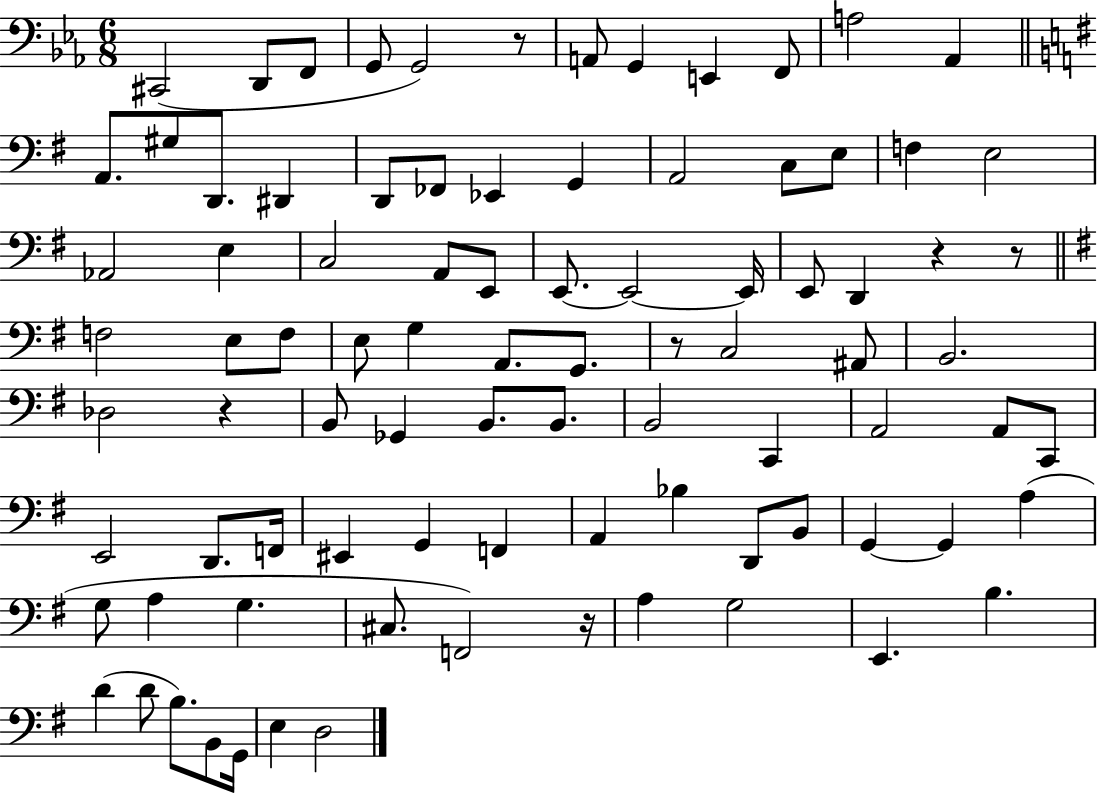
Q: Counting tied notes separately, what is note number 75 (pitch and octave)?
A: E2